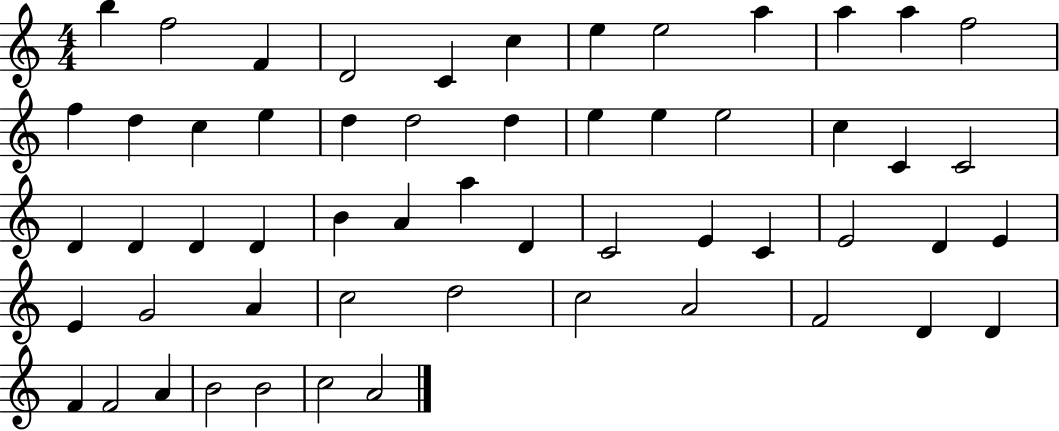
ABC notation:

X:1
T:
M:4/4
L:1/8
K:C
b2 f4 F2 | D4 C2 c2 | e2 e4 a2 | a2 a2 f4 |
f2 d2 c2 e2 | d2 d4 d2 | e2 e2 e4 | c2 C2 C4 |
D2 D2 D2 D2 | B2 A2 a2 D2 | C4 E2 C2 | E4 D2 E2 |
E2 G4 A2 | c4 d4 | c4 A4 | F4 D2 D2 |
F2 F4 A2 | B4 B4 | c4 A4 |]